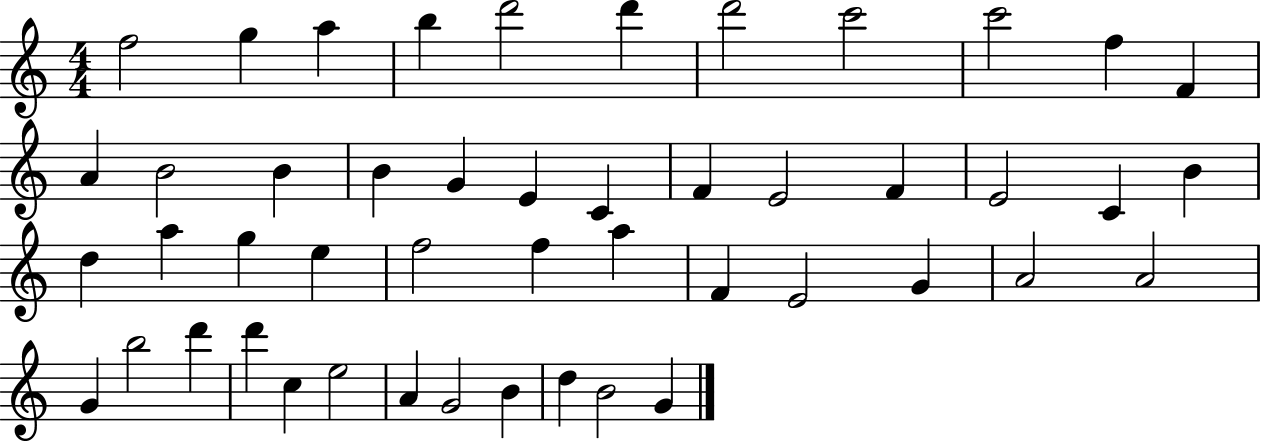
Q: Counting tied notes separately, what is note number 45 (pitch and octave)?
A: B4